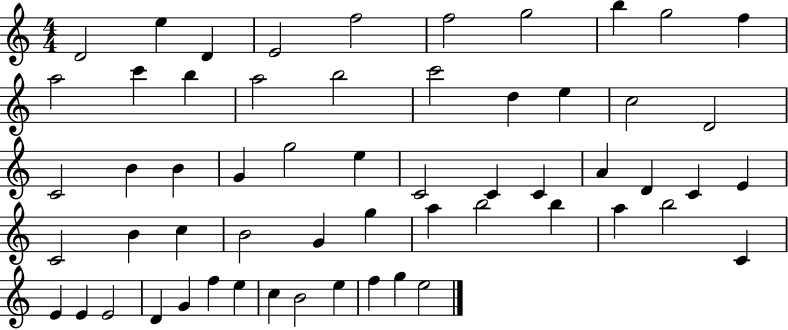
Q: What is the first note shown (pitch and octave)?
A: D4